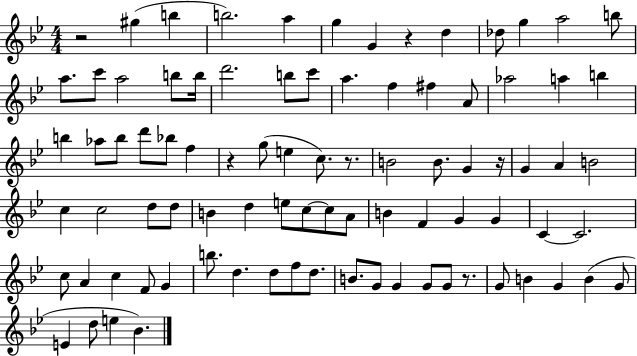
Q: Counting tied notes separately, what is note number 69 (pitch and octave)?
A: G4